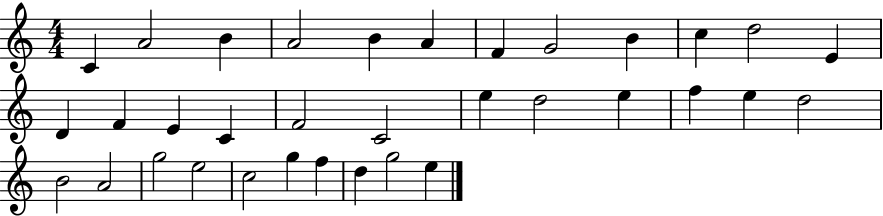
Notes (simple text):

C4/q A4/h B4/q A4/h B4/q A4/q F4/q G4/h B4/q C5/q D5/h E4/q D4/q F4/q E4/q C4/q F4/h C4/h E5/q D5/h E5/q F5/q E5/q D5/h B4/h A4/h G5/h E5/h C5/h G5/q F5/q D5/q G5/h E5/q